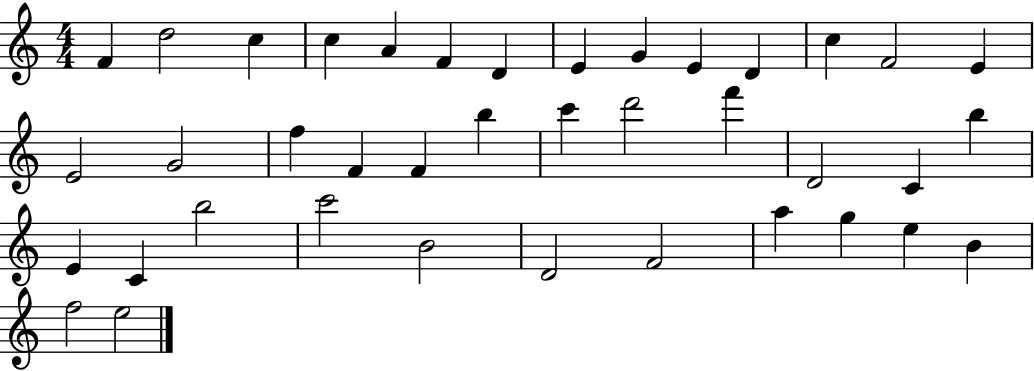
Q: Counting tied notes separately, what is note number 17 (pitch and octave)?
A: F5